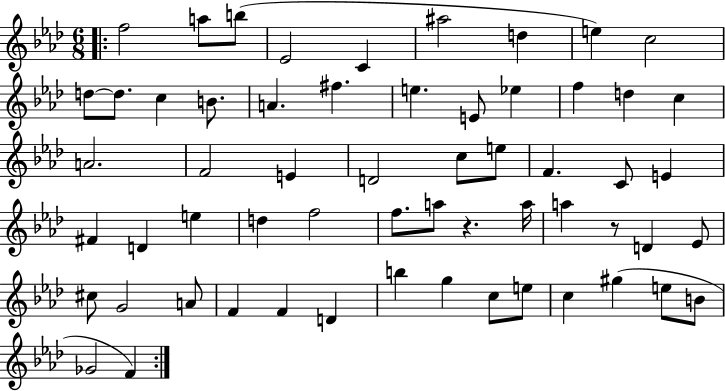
X:1
T:
M:6/8
L:1/8
K:Ab
|: f4 =a (=b | E4 C2 | ^a4 =d2 | =e2) c4 |
=d- =d3/2 c2 =B3/2 | =A3 ^f3 | =e3 =E _e2 | f2 =d2 c2 |
=A6 | F4 =E2 | =D4 c =e | F3 C =E2 |
^F2 =D2 =e2 | =d2 f4 | f3/2 =a z3 =a/2 | =a2 z =D2 E |
^c G4 =A | F2 F2 =D2 | =b2 g2 c =e | c2 (^g2 =e =B |
_G4 F2) :|